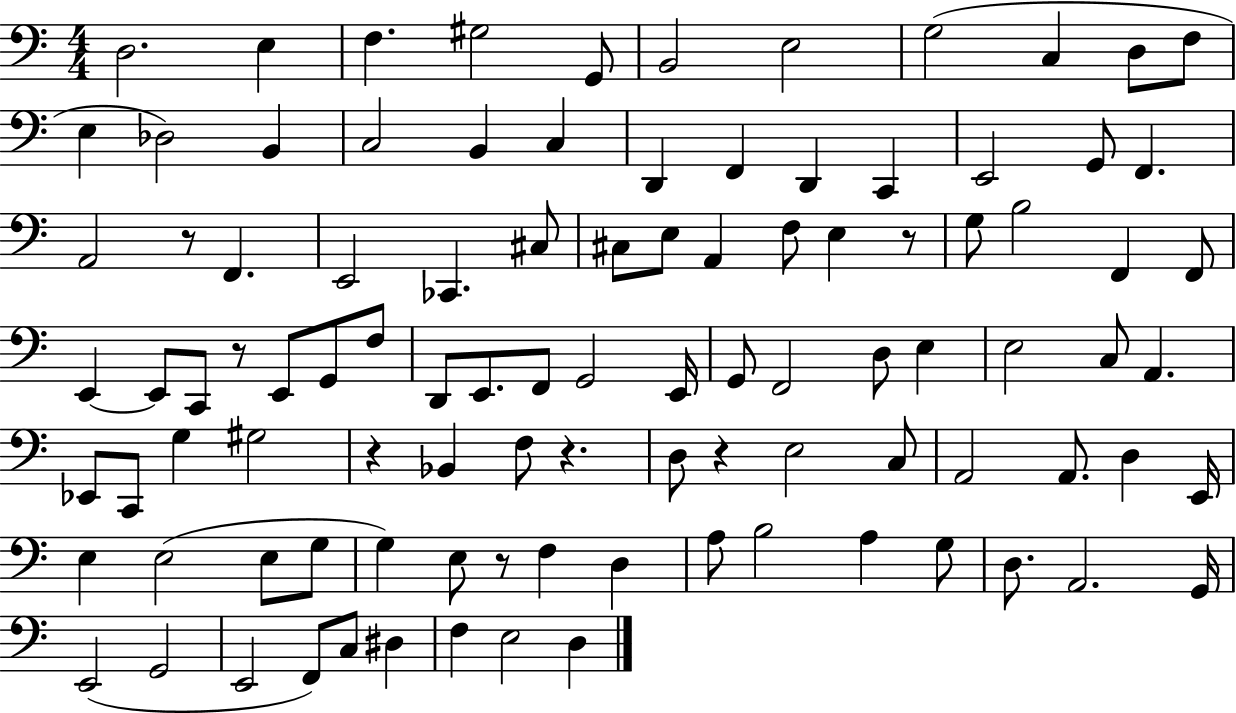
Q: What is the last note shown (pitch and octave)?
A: D3